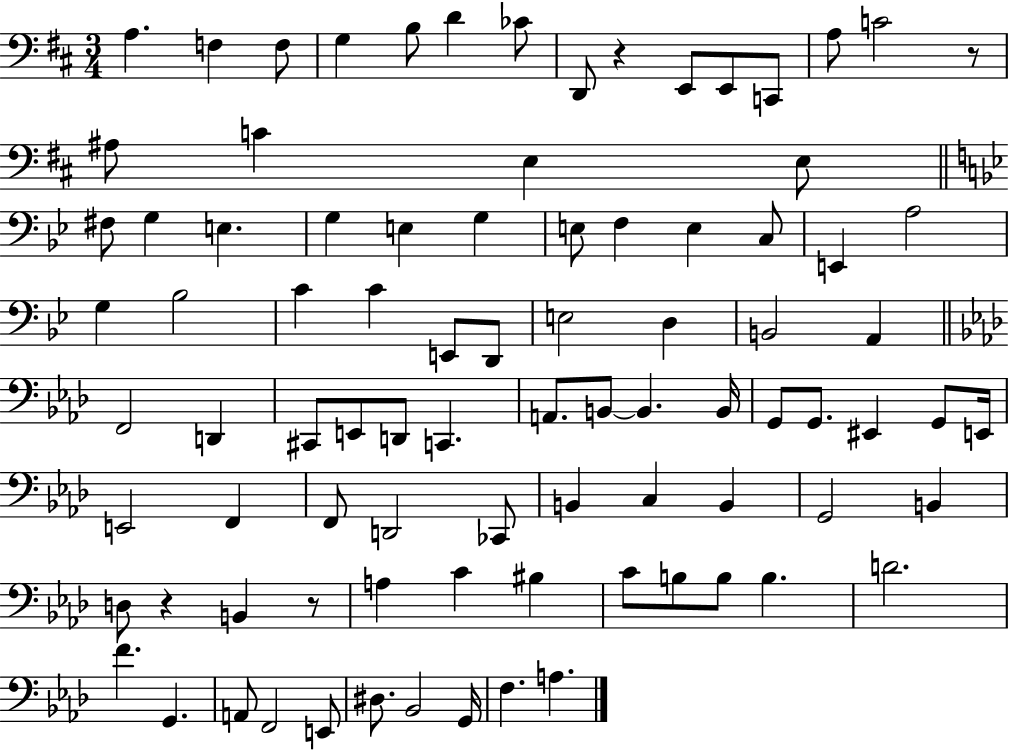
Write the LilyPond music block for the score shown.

{
  \clef bass
  \numericTimeSignature
  \time 3/4
  \key d \major
  a4. f4 f8 | g4 b8 d'4 ces'8 | d,8 r4 e,8 e,8 c,8 | a8 c'2 r8 | \break ais8 c'4 e4 e8 | \bar "||" \break \key bes \major fis8 g4 e4. | g4 e4 g4 | e8 f4 e4 c8 | e,4 a2 | \break g4 bes2 | c'4 c'4 e,8 d,8 | e2 d4 | b,2 a,4 | \break \bar "||" \break \key f \minor f,2 d,4 | cis,8 e,8 d,8 c,4. | a,8. b,8~ b,4. b,16 | g,8 g,8. eis,4 g,8 e,16 | \break e,2 f,4 | f,8 d,2 ces,8 | b,4 c4 b,4 | g,2 b,4 | \break d8 r4 b,4 r8 | a4 c'4 bis4 | c'8 b8 b8 b4. | d'2. | \break f'4. g,4. | a,8 f,2 e,8 | dis8. bes,2 g,16 | f4. a4. | \break \bar "|."
}